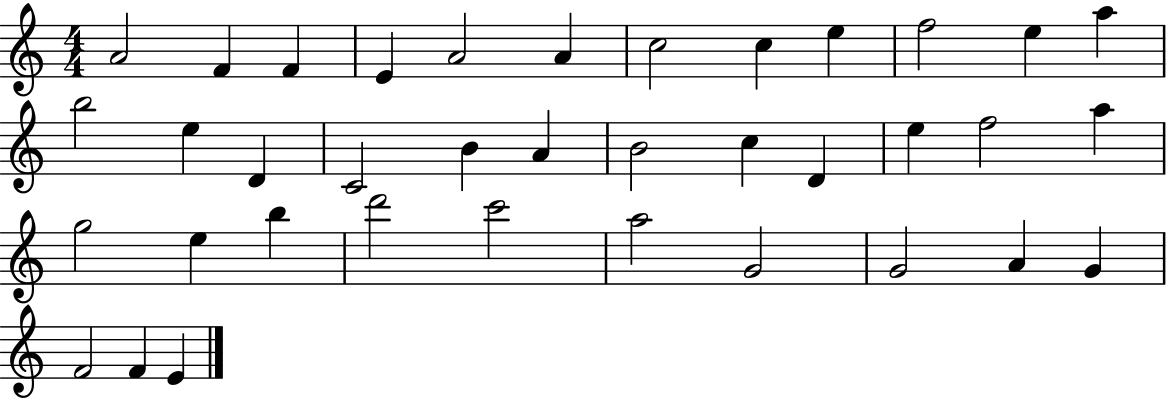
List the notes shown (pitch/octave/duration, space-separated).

A4/h F4/q F4/q E4/q A4/h A4/q C5/h C5/q E5/q F5/h E5/q A5/q B5/h E5/q D4/q C4/h B4/q A4/q B4/h C5/q D4/q E5/q F5/h A5/q G5/h E5/q B5/q D6/h C6/h A5/h G4/h G4/h A4/q G4/q F4/h F4/q E4/q